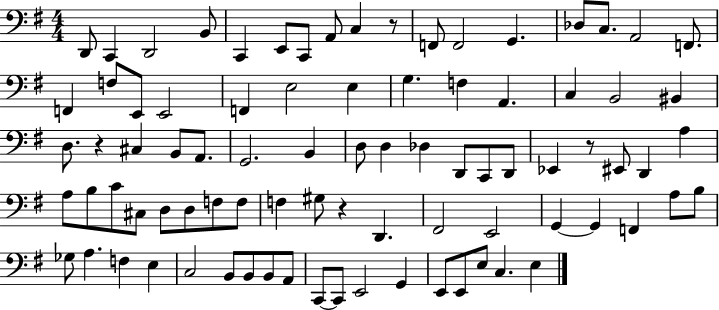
D2/e C2/q D2/h B2/e C2/q E2/e C2/e A2/e C3/q R/e F2/e F2/h G2/q. Db3/e C3/e. A2/h F2/e. F2/q F3/e E2/e E2/h F2/q E3/h E3/q G3/q. F3/q A2/q. C3/q B2/h B#2/q D3/e. R/q C#3/q B2/e A2/e. G2/h. B2/q D3/e D3/q Db3/q D2/e C2/e D2/e Eb2/q R/e E#2/e D2/q A3/q A3/e B3/e C4/e C#3/e D3/e D3/e F3/e F3/e F3/q G#3/e R/q D2/q. F#2/h E2/h G2/q G2/q F2/q A3/e B3/e Gb3/e A3/q. F3/q E3/q C3/h B2/e B2/e B2/e A2/e C2/e C2/e E2/h G2/q E2/e E2/e E3/e C3/q. E3/q